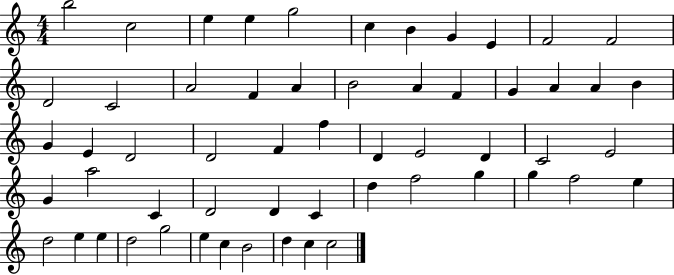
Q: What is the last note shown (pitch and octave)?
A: C5